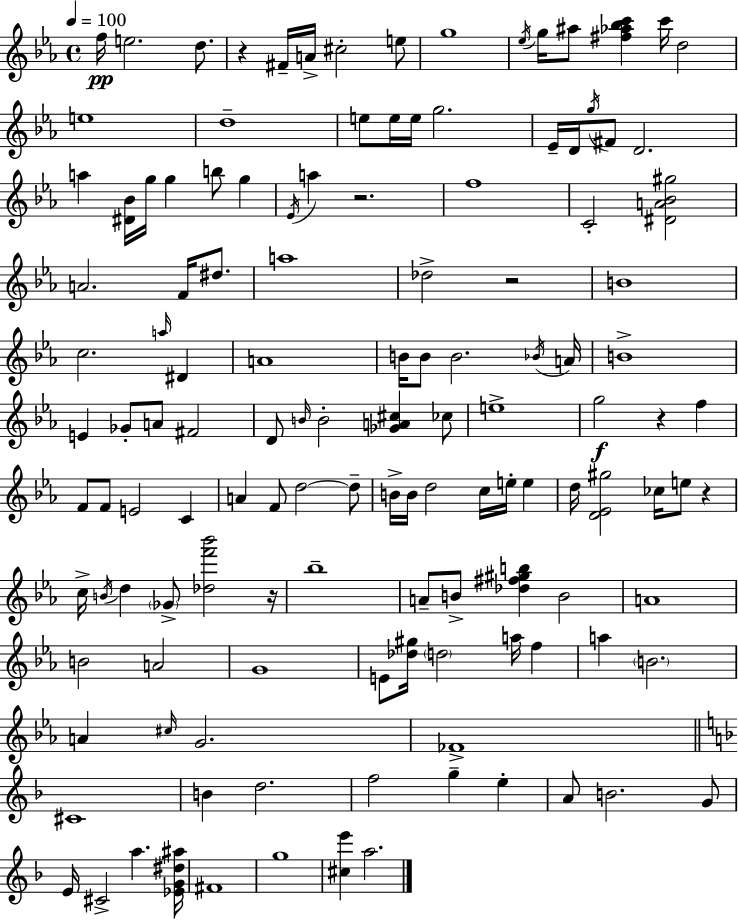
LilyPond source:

{
  \clef treble
  \time 4/4
  \defaultTimeSignature
  \key c \minor
  \tempo 4 = 100
  f''16\pp e''2. d''8. | r4 fis'16-- a'16-> cis''2-. e''8 | g''1 | \acciaccatura { ees''16 } g''16 ais''8 <fis'' aes'' bes'' c'''>4 c'''16 d''2 | \break e''1 | d''1-- | e''8 e''16 e''16 g''2. | ees'16-- d'16 \acciaccatura { g''16 } fis'8 d'2. | \break a''4 <dis' bes'>16 g''16 g''4 b''8 g''4 | \acciaccatura { ees'16 } a''4 r2. | f''1 | c'2-. <dis' a' bes' gis''>2 | \break a'2. f'16 dis''8. | a''1 | des''2-> r2 | b'1 | \break c''2. \grace { a''16 } dis'4 | a'1 | b'16 b'8 b'2. \acciaccatura { bes'16 } a'16 | b'1-> | \break e'4 ges'8-. a'8 fis'2 | d'8 \grace { b'16 } b'2-. <ges' a' cis''>4 ces''8 | e''1-> | g''2\f r4 f''4 | \break f'8 f'8 e'2 c'4 | a'4 f'8 d''2~ d''8-- | b'16-> b'16 d''2 c''16 e''16-. e''4 | d''16 <d' ees' gis''>2 ces''16 e''8 r4 | \break c''16-> \acciaccatura { b'16 } d''4 \parenthesize ges'8-> <des'' f''' bes'''>2 r16 | bes''1-- | a'8-- b'8-> <des'' fis'' gis'' b''>4 b'2 | a'1 | \break b'2 a'2 | g'1 | e'8 <des'' gis''>16 \parenthesize d''2 a''16 f''4 | a''4 \parenthesize b'2. | \break a'4 \grace { cis''16 } g'2. | fes'1-> | \bar "||" \break \key d \minor cis'1 | b'4 d''2. | f''2 g''4-- e''4-. | a'8 b'2. g'8 | \break e'16 cis'2-> a''4. <ees' g' dis'' ais''>16 | fis'1 | g''1 | <cis'' e'''>4 a''2. | \break \bar "|."
}